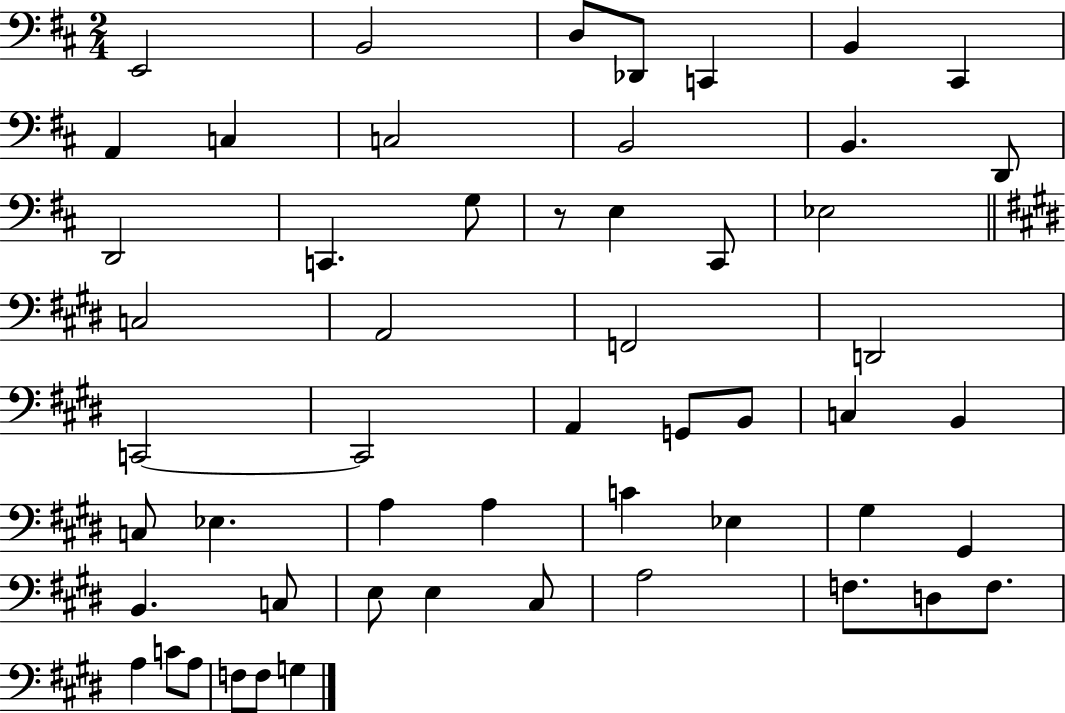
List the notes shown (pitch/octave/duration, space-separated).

E2/h B2/h D3/e Db2/e C2/q B2/q C#2/q A2/q C3/q C3/h B2/h B2/q. D2/e D2/h C2/q. G3/e R/e E3/q C#2/e Eb3/h C3/h A2/h F2/h D2/h C2/h C2/h A2/q G2/e B2/e C3/q B2/q C3/e Eb3/q. A3/q A3/q C4/q Eb3/q G#3/q G#2/q B2/q. C3/e E3/e E3/q C#3/e A3/h F3/e. D3/e F3/e. A3/q C4/e A3/e F3/e F3/e G3/q